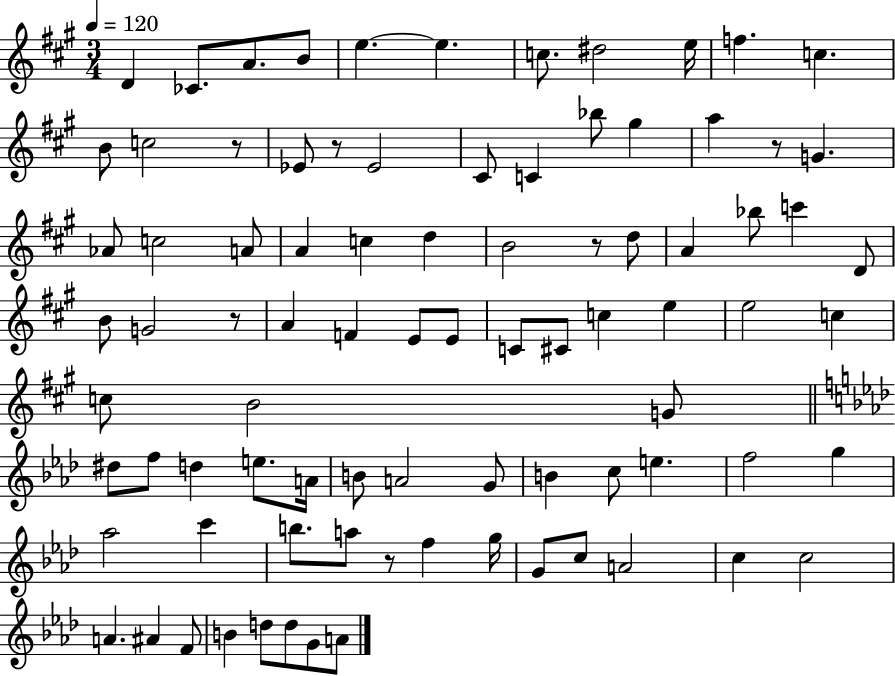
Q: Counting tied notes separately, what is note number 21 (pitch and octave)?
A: G4